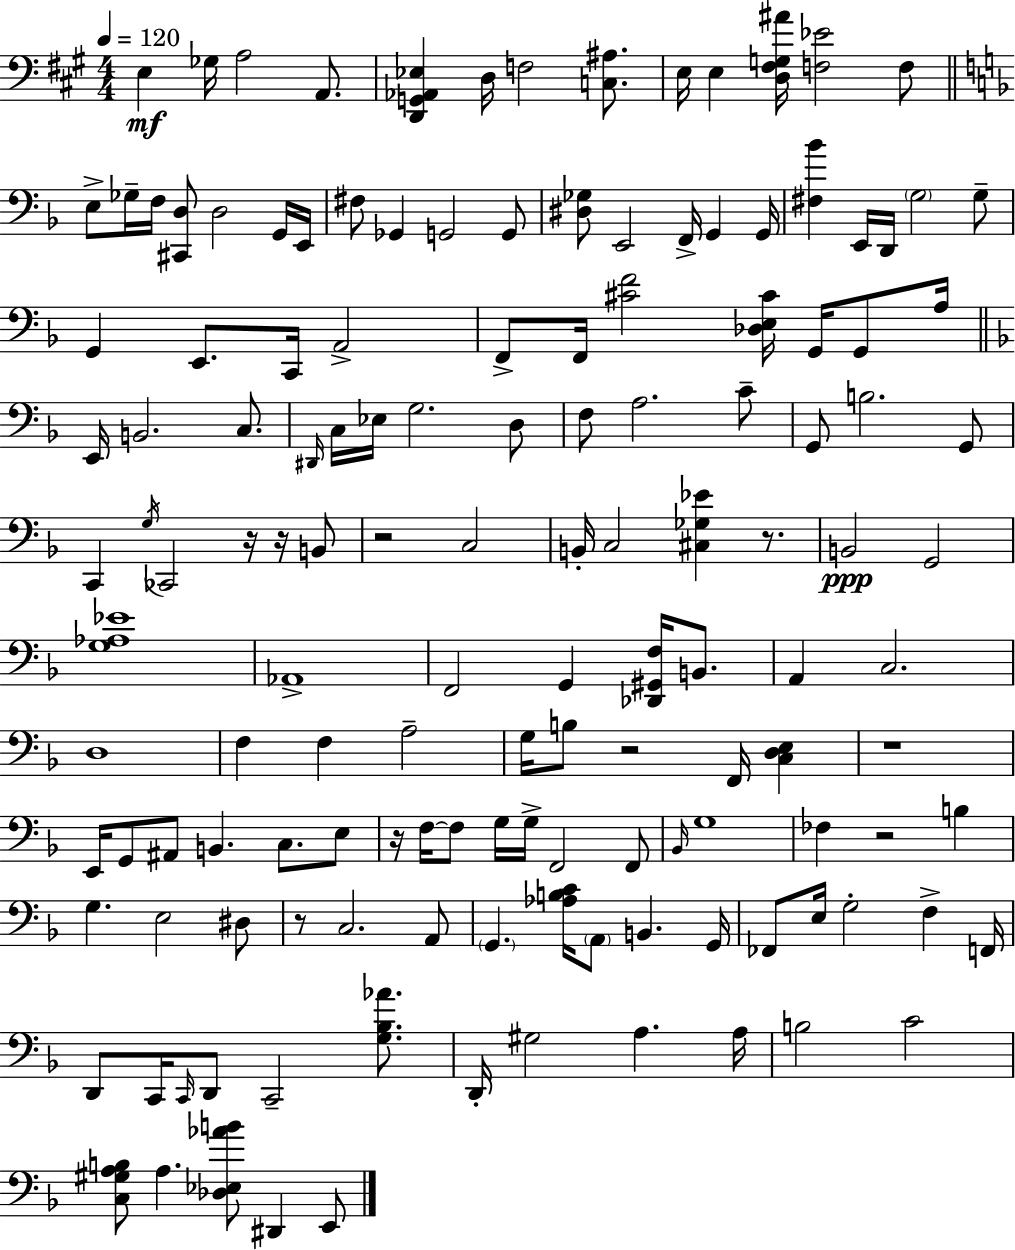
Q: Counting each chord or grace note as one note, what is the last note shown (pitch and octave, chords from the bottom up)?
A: E2